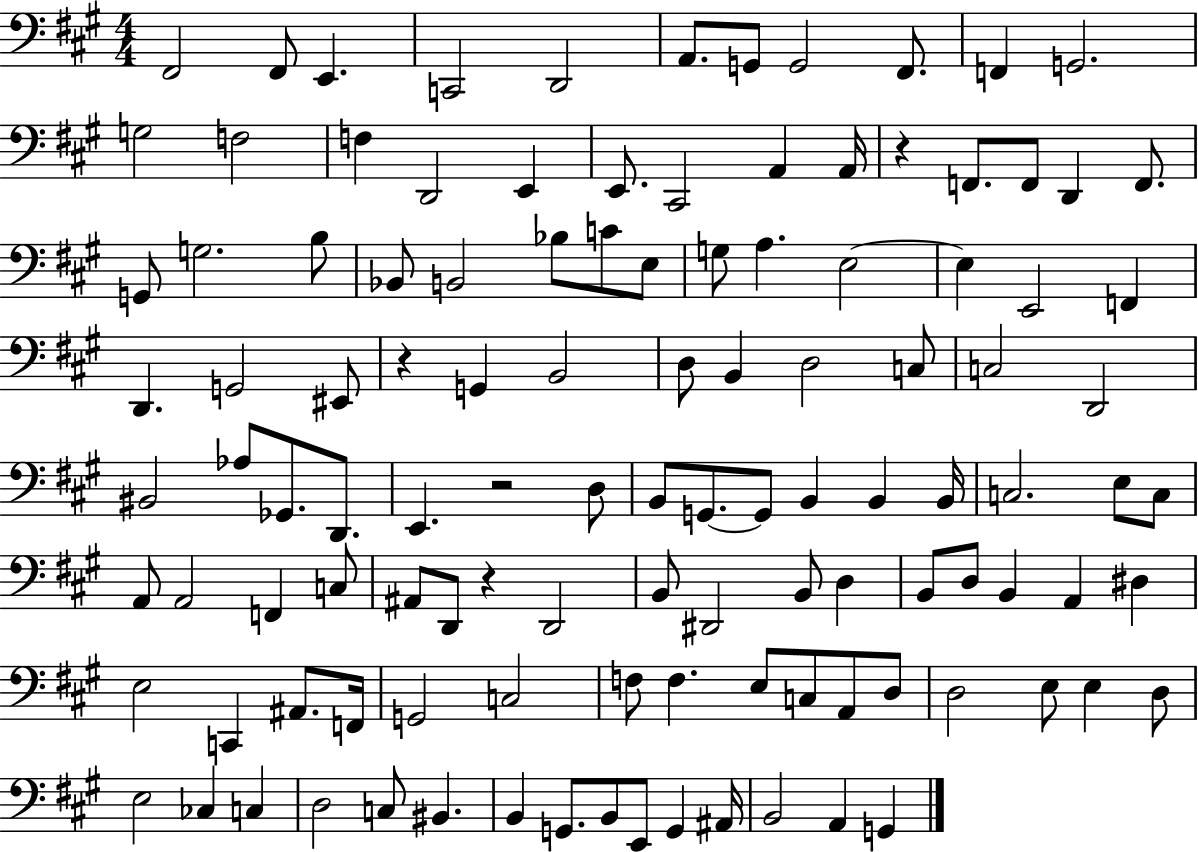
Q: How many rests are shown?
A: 4